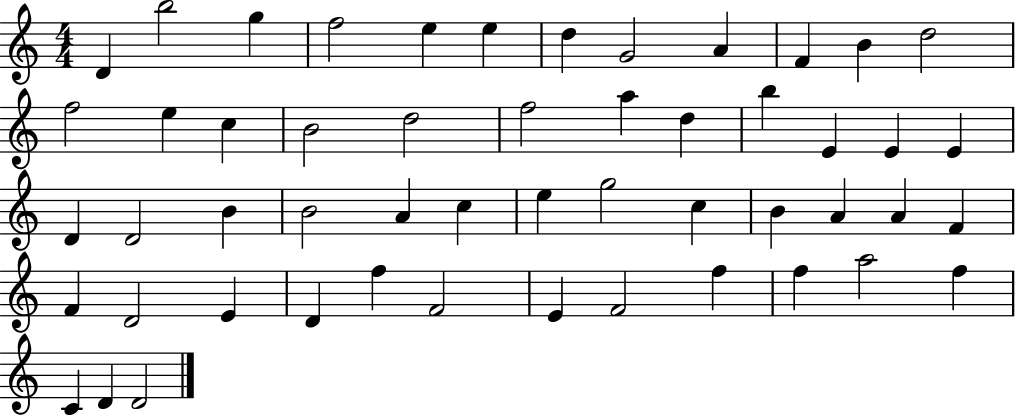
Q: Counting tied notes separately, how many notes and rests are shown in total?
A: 52